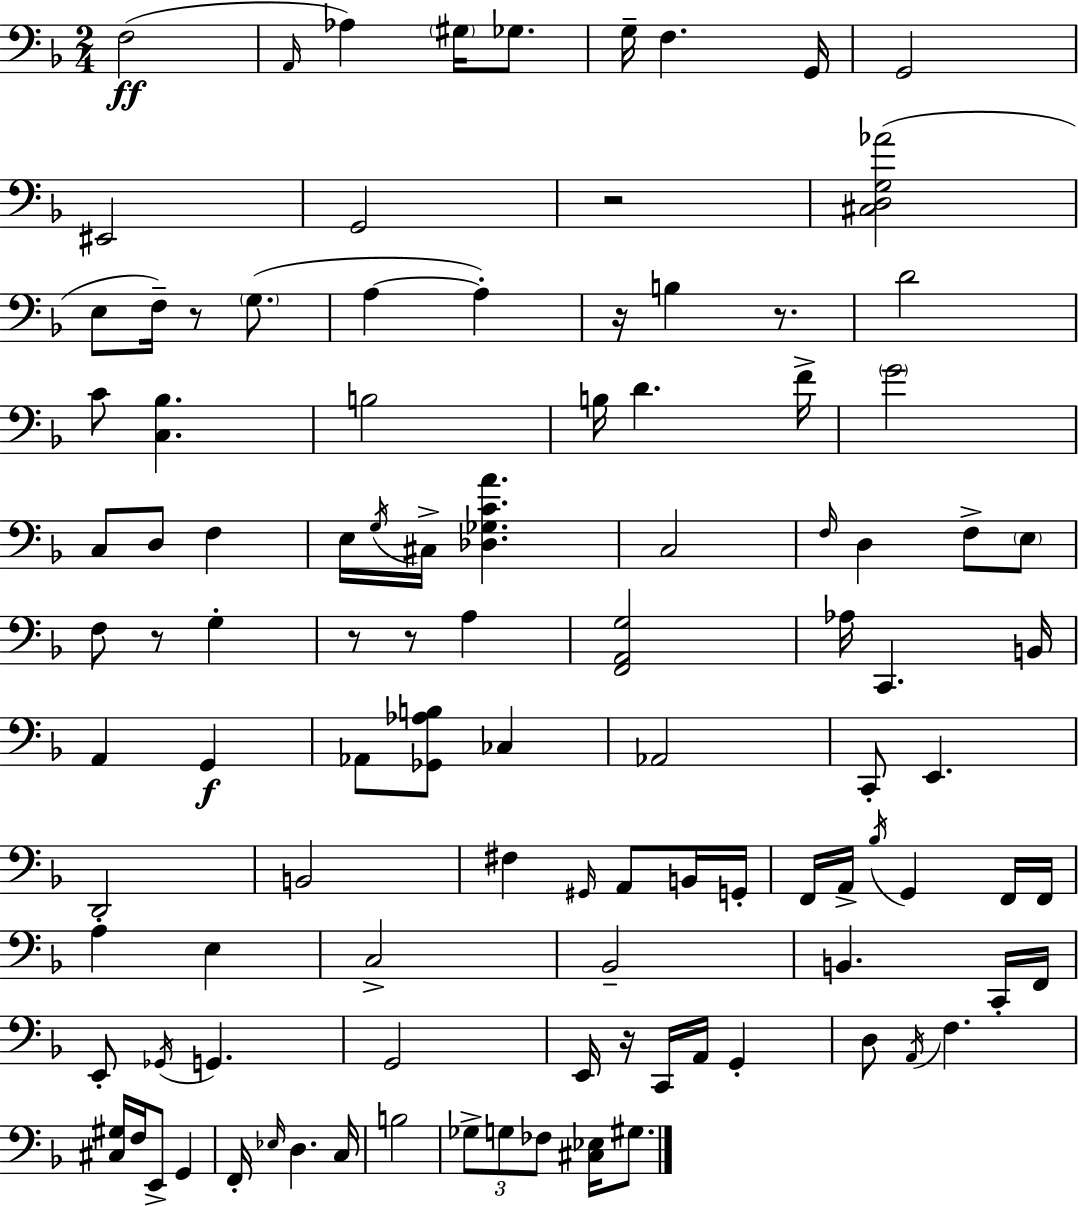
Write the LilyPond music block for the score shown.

{
  \clef bass
  \numericTimeSignature
  \time 2/4
  \key d \minor
  f2(\ff | \grace { a,16 } aes4) \parenthesize gis16 ges8. | g16-- f4. g,16 | g,2 | \break eis,2 | g,2 | r2 | <cis d g aes'>2( | \break e8 f16--) r8 \parenthesize g8.( | a4~ a4-.) | r16 b4 r8. | d'2 | \break c'8 <c bes>4. | b2 | b16 d'4. f'16-> | \parenthesize g'2 | \break c8 d8 f4 | e16 \acciaccatura { g16 } cis16-> <des ges c' a'>4. | c2 | \grace { f16 } d4 f8-> \parenthesize e8 | \break f8 r8 g4-. | r8 r8 a4 | <f, a, g>2 | aes16 c,4. b,16 | \break a,4 g,4\f | aes,8 <ges, aes b>8 ces4 | aes,2 | c,8-. e,4. | \break d,2 | b,2 | fis4 \grace { gis,16 } a,8 b,16 g,16-. | f,16 a,16-> \acciaccatura { bes16 } g,4 f,16 f,16 | \break a4-. e4 | c2-> | bes,2-- | b,4. c,16-. f,16 | \break e,8-. \acciaccatura { ges,16 } g,4. | g,2 | e,16 r16 c,16 a,16 g,4-. | d8 \acciaccatura { a,16 } f4. | \break <cis gis>16 f16 e,8-> g,4 | f,16-. \grace { ees16 } d4. c16 | b2 | \tuplet 3/2 { ges8-> g8 fes8 } <cis ees>16 gis8. | \break \bar "|."
}